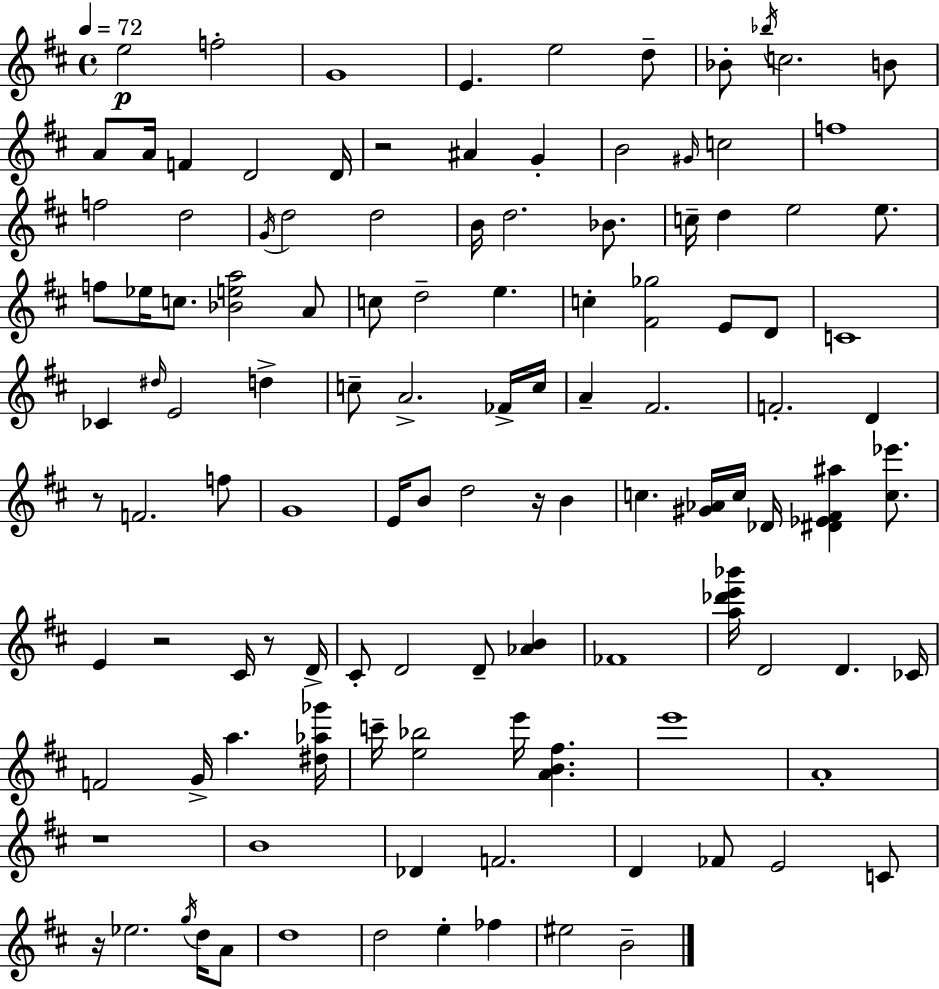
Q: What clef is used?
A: treble